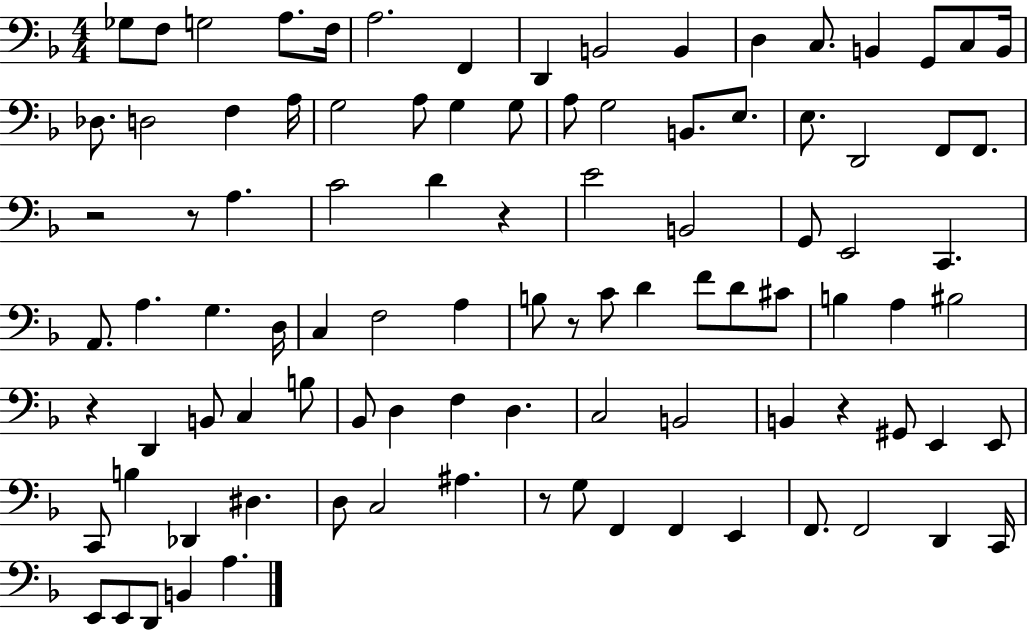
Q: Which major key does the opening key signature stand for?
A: F major